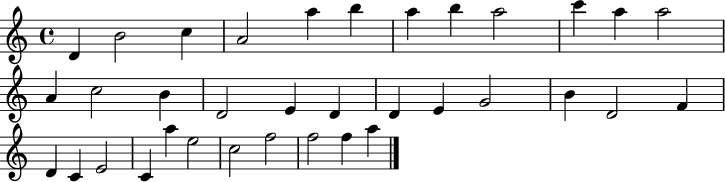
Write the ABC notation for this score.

X:1
T:
M:C
L:1/8
K:C
D2 B4 c2 | A4 a2 b2 | a2 b2 a4 | c'2 a2 a4 |
A2 c4 B2 | D4 E2 D2 | D2 E2 G4 | B2 D4 F2 |
D2 C2 E4 | C2 a2 e4 | c4 f4 | f4 f2 a2 |]